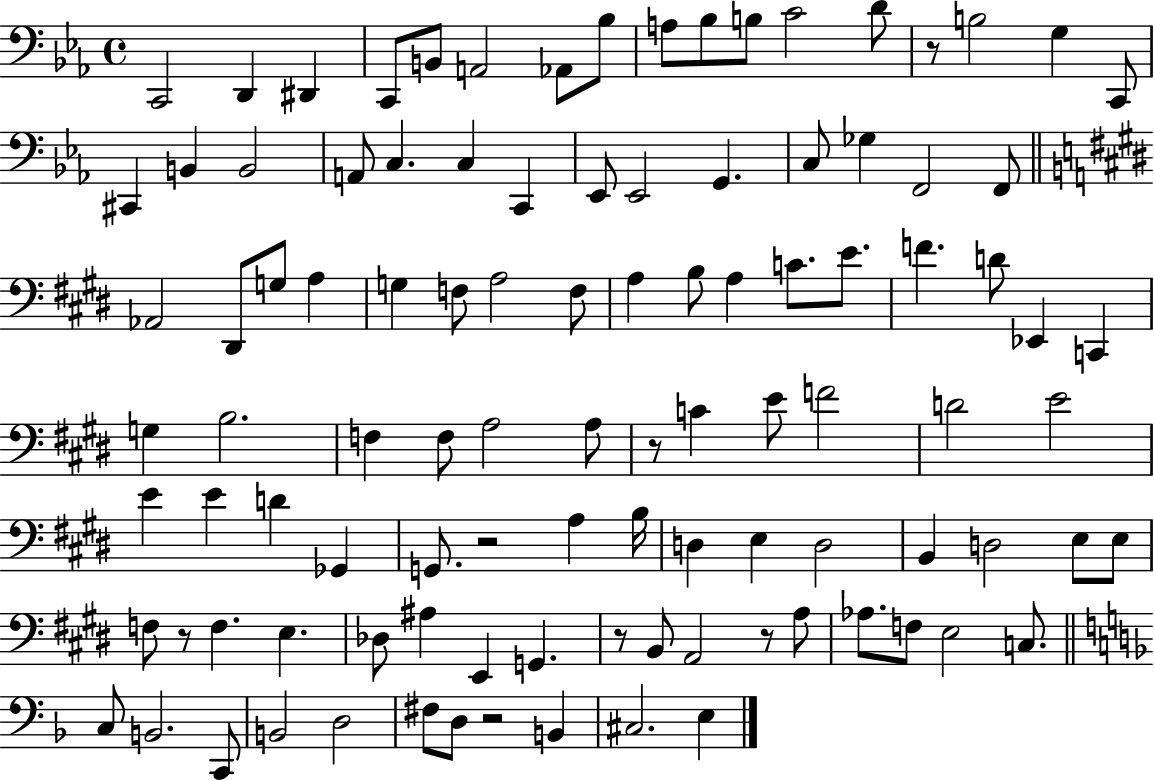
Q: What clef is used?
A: bass